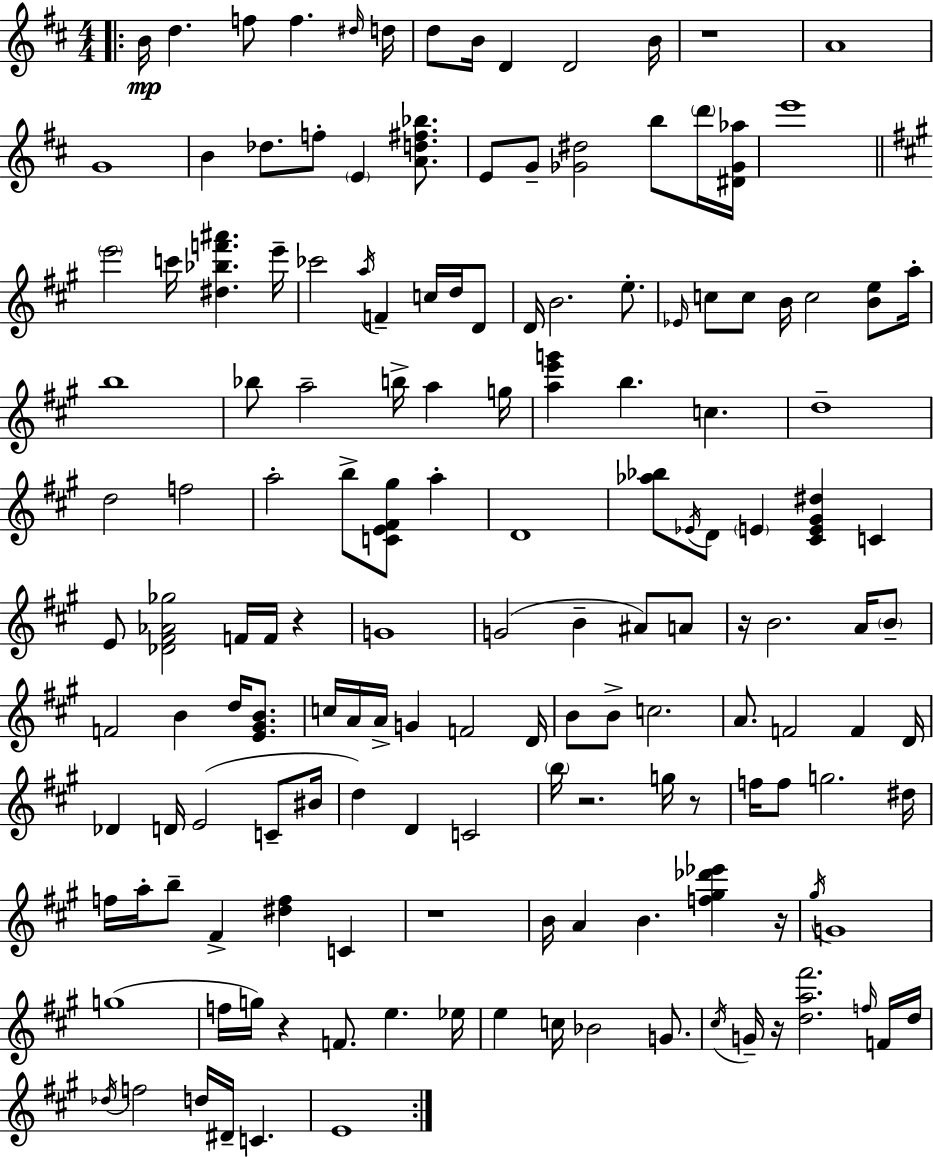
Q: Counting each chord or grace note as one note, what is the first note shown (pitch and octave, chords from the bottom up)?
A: B4